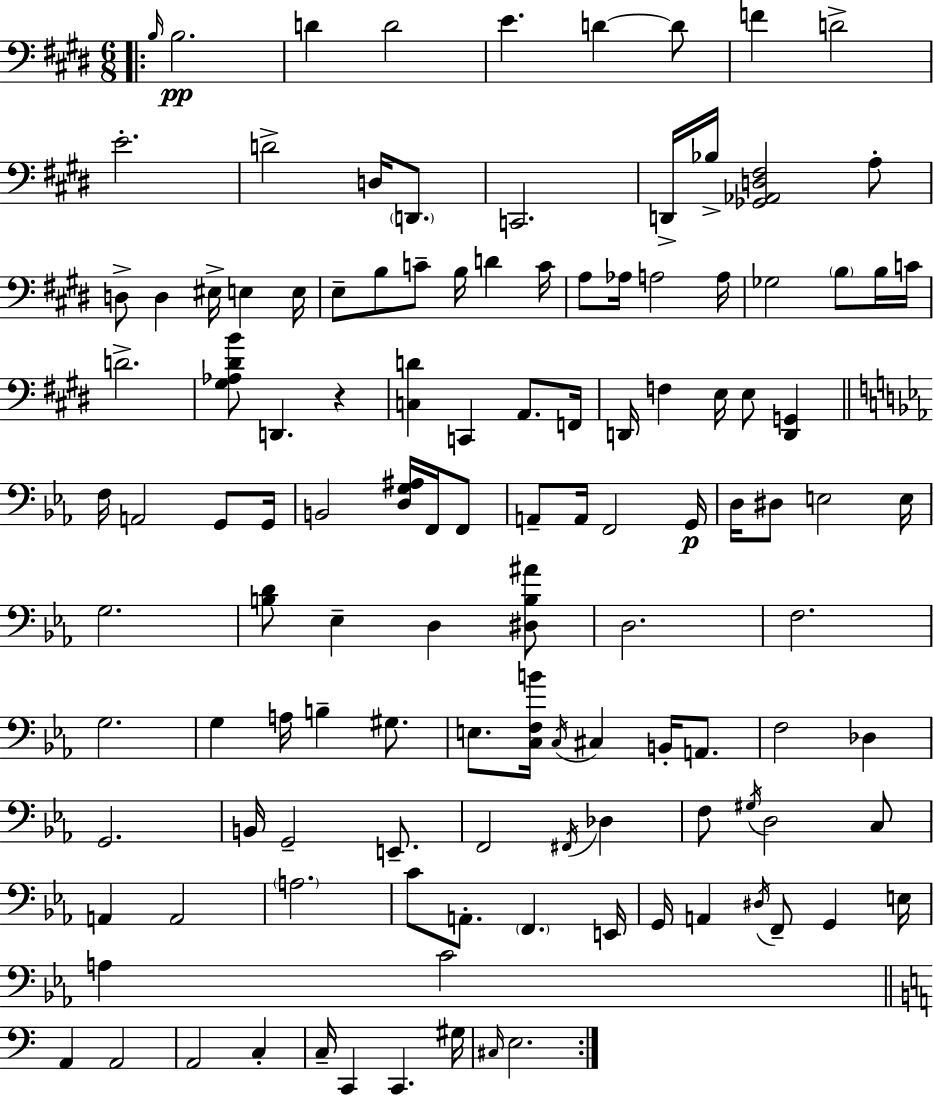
{B3/s} B3/h. D4/q D4/h E4/q. D4/q D4/e F4/q D4/h E4/h. D4/h D3/s D2/e. C2/h. D2/s Bb3/s [Gb2,Ab2,D3,F#3]/h A3/e D3/e D3/q E#3/s E3/q E3/s E3/e B3/e C4/e B3/s D4/q C4/s A3/e Ab3/s A3/h A3/s Gb3/h B3/e B3/s C4/s D4/h. [G#3,Ab3,D#4,B4]/e D2/q. R/q [C3,D4]/q C2/q A2/e. F2/s D2/s F3/q E3/s E3/e [D2,G2]/q F3/s A2/h G2/e G2/s B2/h [D3,G3,A#3]/s F2/s F2/e A2/e A2/s F2/h G2/s D3/s D#3/e E3/h E3/s G3/h. [B3,D4]/e Eb3/q D3/q [D#3,B3,A#4]/e D3/h. F3/h. G3/h. G3/q A3/s B3/q G#3/e. E3/e. [C3,F3,B4]/s {C3/s} C#3/q B2/s A2/e. F3/h Db3/q G2/h. B2/s G2/h E2/e. F2/h {F#2/s} Db3/q F3/e {G#3/s} D3/h C3/e A2/q A2/h A3/h. C4/e A2/e. F2/q. E2/s G2/s A2/q {D#3/s} F2/e G2/q E3/s A3/q C4/h A2/q A2/h A2/h C3/q C3/s C2/q C2/q. G#3/s {C#3/s} E3/h.